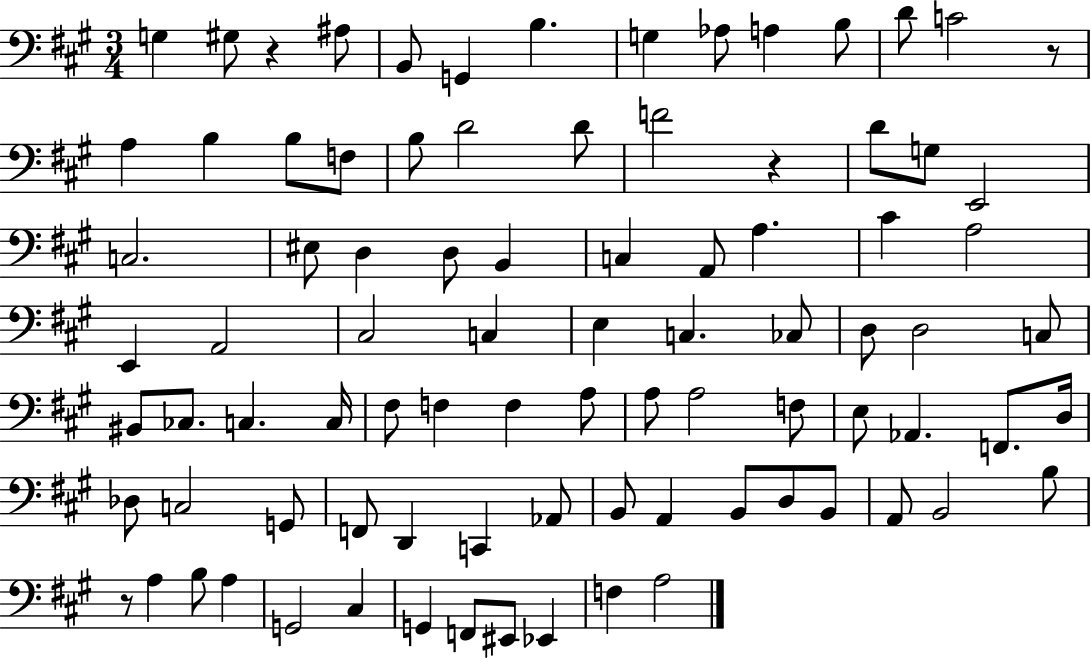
X:1
T:
M:3/4
L:1/8
K:A clef=bass
=G,2 ^G, z2 ^A, | B,, =G,,2 B,3 | =G,2 _A, =A,2 B, | D =C4 z |
A,2 B,2 B, =F, | B, D4 D | =F4 z2 | D =G, E,,4 |
=C,6 | ^E, D,2 D, B,,2 | =C,2 A,, A,3 | C2 A,4 |
E,,2 A,,4 | C,4 =C,2 | E,2 =C,3 _C, | D, D,4 =C, |
^B,, _C,3/2 =C,3 =C,/2 | F, =F,2 =F,2 A, | A, A,4 =F, | E, _A,,3 =F,,3/2 D,/2 |
_D, =C,4 =G,, | =F,, D,,2 =C,,2 _A,, | B,, A,,2 B,, D, B,, | A,, B,,4 B, |
z A,2 B, A,2 | =G,,4 C,2 | =G,,2 =F,, ^E,, _E,,2 | =F,2 A,4 |]